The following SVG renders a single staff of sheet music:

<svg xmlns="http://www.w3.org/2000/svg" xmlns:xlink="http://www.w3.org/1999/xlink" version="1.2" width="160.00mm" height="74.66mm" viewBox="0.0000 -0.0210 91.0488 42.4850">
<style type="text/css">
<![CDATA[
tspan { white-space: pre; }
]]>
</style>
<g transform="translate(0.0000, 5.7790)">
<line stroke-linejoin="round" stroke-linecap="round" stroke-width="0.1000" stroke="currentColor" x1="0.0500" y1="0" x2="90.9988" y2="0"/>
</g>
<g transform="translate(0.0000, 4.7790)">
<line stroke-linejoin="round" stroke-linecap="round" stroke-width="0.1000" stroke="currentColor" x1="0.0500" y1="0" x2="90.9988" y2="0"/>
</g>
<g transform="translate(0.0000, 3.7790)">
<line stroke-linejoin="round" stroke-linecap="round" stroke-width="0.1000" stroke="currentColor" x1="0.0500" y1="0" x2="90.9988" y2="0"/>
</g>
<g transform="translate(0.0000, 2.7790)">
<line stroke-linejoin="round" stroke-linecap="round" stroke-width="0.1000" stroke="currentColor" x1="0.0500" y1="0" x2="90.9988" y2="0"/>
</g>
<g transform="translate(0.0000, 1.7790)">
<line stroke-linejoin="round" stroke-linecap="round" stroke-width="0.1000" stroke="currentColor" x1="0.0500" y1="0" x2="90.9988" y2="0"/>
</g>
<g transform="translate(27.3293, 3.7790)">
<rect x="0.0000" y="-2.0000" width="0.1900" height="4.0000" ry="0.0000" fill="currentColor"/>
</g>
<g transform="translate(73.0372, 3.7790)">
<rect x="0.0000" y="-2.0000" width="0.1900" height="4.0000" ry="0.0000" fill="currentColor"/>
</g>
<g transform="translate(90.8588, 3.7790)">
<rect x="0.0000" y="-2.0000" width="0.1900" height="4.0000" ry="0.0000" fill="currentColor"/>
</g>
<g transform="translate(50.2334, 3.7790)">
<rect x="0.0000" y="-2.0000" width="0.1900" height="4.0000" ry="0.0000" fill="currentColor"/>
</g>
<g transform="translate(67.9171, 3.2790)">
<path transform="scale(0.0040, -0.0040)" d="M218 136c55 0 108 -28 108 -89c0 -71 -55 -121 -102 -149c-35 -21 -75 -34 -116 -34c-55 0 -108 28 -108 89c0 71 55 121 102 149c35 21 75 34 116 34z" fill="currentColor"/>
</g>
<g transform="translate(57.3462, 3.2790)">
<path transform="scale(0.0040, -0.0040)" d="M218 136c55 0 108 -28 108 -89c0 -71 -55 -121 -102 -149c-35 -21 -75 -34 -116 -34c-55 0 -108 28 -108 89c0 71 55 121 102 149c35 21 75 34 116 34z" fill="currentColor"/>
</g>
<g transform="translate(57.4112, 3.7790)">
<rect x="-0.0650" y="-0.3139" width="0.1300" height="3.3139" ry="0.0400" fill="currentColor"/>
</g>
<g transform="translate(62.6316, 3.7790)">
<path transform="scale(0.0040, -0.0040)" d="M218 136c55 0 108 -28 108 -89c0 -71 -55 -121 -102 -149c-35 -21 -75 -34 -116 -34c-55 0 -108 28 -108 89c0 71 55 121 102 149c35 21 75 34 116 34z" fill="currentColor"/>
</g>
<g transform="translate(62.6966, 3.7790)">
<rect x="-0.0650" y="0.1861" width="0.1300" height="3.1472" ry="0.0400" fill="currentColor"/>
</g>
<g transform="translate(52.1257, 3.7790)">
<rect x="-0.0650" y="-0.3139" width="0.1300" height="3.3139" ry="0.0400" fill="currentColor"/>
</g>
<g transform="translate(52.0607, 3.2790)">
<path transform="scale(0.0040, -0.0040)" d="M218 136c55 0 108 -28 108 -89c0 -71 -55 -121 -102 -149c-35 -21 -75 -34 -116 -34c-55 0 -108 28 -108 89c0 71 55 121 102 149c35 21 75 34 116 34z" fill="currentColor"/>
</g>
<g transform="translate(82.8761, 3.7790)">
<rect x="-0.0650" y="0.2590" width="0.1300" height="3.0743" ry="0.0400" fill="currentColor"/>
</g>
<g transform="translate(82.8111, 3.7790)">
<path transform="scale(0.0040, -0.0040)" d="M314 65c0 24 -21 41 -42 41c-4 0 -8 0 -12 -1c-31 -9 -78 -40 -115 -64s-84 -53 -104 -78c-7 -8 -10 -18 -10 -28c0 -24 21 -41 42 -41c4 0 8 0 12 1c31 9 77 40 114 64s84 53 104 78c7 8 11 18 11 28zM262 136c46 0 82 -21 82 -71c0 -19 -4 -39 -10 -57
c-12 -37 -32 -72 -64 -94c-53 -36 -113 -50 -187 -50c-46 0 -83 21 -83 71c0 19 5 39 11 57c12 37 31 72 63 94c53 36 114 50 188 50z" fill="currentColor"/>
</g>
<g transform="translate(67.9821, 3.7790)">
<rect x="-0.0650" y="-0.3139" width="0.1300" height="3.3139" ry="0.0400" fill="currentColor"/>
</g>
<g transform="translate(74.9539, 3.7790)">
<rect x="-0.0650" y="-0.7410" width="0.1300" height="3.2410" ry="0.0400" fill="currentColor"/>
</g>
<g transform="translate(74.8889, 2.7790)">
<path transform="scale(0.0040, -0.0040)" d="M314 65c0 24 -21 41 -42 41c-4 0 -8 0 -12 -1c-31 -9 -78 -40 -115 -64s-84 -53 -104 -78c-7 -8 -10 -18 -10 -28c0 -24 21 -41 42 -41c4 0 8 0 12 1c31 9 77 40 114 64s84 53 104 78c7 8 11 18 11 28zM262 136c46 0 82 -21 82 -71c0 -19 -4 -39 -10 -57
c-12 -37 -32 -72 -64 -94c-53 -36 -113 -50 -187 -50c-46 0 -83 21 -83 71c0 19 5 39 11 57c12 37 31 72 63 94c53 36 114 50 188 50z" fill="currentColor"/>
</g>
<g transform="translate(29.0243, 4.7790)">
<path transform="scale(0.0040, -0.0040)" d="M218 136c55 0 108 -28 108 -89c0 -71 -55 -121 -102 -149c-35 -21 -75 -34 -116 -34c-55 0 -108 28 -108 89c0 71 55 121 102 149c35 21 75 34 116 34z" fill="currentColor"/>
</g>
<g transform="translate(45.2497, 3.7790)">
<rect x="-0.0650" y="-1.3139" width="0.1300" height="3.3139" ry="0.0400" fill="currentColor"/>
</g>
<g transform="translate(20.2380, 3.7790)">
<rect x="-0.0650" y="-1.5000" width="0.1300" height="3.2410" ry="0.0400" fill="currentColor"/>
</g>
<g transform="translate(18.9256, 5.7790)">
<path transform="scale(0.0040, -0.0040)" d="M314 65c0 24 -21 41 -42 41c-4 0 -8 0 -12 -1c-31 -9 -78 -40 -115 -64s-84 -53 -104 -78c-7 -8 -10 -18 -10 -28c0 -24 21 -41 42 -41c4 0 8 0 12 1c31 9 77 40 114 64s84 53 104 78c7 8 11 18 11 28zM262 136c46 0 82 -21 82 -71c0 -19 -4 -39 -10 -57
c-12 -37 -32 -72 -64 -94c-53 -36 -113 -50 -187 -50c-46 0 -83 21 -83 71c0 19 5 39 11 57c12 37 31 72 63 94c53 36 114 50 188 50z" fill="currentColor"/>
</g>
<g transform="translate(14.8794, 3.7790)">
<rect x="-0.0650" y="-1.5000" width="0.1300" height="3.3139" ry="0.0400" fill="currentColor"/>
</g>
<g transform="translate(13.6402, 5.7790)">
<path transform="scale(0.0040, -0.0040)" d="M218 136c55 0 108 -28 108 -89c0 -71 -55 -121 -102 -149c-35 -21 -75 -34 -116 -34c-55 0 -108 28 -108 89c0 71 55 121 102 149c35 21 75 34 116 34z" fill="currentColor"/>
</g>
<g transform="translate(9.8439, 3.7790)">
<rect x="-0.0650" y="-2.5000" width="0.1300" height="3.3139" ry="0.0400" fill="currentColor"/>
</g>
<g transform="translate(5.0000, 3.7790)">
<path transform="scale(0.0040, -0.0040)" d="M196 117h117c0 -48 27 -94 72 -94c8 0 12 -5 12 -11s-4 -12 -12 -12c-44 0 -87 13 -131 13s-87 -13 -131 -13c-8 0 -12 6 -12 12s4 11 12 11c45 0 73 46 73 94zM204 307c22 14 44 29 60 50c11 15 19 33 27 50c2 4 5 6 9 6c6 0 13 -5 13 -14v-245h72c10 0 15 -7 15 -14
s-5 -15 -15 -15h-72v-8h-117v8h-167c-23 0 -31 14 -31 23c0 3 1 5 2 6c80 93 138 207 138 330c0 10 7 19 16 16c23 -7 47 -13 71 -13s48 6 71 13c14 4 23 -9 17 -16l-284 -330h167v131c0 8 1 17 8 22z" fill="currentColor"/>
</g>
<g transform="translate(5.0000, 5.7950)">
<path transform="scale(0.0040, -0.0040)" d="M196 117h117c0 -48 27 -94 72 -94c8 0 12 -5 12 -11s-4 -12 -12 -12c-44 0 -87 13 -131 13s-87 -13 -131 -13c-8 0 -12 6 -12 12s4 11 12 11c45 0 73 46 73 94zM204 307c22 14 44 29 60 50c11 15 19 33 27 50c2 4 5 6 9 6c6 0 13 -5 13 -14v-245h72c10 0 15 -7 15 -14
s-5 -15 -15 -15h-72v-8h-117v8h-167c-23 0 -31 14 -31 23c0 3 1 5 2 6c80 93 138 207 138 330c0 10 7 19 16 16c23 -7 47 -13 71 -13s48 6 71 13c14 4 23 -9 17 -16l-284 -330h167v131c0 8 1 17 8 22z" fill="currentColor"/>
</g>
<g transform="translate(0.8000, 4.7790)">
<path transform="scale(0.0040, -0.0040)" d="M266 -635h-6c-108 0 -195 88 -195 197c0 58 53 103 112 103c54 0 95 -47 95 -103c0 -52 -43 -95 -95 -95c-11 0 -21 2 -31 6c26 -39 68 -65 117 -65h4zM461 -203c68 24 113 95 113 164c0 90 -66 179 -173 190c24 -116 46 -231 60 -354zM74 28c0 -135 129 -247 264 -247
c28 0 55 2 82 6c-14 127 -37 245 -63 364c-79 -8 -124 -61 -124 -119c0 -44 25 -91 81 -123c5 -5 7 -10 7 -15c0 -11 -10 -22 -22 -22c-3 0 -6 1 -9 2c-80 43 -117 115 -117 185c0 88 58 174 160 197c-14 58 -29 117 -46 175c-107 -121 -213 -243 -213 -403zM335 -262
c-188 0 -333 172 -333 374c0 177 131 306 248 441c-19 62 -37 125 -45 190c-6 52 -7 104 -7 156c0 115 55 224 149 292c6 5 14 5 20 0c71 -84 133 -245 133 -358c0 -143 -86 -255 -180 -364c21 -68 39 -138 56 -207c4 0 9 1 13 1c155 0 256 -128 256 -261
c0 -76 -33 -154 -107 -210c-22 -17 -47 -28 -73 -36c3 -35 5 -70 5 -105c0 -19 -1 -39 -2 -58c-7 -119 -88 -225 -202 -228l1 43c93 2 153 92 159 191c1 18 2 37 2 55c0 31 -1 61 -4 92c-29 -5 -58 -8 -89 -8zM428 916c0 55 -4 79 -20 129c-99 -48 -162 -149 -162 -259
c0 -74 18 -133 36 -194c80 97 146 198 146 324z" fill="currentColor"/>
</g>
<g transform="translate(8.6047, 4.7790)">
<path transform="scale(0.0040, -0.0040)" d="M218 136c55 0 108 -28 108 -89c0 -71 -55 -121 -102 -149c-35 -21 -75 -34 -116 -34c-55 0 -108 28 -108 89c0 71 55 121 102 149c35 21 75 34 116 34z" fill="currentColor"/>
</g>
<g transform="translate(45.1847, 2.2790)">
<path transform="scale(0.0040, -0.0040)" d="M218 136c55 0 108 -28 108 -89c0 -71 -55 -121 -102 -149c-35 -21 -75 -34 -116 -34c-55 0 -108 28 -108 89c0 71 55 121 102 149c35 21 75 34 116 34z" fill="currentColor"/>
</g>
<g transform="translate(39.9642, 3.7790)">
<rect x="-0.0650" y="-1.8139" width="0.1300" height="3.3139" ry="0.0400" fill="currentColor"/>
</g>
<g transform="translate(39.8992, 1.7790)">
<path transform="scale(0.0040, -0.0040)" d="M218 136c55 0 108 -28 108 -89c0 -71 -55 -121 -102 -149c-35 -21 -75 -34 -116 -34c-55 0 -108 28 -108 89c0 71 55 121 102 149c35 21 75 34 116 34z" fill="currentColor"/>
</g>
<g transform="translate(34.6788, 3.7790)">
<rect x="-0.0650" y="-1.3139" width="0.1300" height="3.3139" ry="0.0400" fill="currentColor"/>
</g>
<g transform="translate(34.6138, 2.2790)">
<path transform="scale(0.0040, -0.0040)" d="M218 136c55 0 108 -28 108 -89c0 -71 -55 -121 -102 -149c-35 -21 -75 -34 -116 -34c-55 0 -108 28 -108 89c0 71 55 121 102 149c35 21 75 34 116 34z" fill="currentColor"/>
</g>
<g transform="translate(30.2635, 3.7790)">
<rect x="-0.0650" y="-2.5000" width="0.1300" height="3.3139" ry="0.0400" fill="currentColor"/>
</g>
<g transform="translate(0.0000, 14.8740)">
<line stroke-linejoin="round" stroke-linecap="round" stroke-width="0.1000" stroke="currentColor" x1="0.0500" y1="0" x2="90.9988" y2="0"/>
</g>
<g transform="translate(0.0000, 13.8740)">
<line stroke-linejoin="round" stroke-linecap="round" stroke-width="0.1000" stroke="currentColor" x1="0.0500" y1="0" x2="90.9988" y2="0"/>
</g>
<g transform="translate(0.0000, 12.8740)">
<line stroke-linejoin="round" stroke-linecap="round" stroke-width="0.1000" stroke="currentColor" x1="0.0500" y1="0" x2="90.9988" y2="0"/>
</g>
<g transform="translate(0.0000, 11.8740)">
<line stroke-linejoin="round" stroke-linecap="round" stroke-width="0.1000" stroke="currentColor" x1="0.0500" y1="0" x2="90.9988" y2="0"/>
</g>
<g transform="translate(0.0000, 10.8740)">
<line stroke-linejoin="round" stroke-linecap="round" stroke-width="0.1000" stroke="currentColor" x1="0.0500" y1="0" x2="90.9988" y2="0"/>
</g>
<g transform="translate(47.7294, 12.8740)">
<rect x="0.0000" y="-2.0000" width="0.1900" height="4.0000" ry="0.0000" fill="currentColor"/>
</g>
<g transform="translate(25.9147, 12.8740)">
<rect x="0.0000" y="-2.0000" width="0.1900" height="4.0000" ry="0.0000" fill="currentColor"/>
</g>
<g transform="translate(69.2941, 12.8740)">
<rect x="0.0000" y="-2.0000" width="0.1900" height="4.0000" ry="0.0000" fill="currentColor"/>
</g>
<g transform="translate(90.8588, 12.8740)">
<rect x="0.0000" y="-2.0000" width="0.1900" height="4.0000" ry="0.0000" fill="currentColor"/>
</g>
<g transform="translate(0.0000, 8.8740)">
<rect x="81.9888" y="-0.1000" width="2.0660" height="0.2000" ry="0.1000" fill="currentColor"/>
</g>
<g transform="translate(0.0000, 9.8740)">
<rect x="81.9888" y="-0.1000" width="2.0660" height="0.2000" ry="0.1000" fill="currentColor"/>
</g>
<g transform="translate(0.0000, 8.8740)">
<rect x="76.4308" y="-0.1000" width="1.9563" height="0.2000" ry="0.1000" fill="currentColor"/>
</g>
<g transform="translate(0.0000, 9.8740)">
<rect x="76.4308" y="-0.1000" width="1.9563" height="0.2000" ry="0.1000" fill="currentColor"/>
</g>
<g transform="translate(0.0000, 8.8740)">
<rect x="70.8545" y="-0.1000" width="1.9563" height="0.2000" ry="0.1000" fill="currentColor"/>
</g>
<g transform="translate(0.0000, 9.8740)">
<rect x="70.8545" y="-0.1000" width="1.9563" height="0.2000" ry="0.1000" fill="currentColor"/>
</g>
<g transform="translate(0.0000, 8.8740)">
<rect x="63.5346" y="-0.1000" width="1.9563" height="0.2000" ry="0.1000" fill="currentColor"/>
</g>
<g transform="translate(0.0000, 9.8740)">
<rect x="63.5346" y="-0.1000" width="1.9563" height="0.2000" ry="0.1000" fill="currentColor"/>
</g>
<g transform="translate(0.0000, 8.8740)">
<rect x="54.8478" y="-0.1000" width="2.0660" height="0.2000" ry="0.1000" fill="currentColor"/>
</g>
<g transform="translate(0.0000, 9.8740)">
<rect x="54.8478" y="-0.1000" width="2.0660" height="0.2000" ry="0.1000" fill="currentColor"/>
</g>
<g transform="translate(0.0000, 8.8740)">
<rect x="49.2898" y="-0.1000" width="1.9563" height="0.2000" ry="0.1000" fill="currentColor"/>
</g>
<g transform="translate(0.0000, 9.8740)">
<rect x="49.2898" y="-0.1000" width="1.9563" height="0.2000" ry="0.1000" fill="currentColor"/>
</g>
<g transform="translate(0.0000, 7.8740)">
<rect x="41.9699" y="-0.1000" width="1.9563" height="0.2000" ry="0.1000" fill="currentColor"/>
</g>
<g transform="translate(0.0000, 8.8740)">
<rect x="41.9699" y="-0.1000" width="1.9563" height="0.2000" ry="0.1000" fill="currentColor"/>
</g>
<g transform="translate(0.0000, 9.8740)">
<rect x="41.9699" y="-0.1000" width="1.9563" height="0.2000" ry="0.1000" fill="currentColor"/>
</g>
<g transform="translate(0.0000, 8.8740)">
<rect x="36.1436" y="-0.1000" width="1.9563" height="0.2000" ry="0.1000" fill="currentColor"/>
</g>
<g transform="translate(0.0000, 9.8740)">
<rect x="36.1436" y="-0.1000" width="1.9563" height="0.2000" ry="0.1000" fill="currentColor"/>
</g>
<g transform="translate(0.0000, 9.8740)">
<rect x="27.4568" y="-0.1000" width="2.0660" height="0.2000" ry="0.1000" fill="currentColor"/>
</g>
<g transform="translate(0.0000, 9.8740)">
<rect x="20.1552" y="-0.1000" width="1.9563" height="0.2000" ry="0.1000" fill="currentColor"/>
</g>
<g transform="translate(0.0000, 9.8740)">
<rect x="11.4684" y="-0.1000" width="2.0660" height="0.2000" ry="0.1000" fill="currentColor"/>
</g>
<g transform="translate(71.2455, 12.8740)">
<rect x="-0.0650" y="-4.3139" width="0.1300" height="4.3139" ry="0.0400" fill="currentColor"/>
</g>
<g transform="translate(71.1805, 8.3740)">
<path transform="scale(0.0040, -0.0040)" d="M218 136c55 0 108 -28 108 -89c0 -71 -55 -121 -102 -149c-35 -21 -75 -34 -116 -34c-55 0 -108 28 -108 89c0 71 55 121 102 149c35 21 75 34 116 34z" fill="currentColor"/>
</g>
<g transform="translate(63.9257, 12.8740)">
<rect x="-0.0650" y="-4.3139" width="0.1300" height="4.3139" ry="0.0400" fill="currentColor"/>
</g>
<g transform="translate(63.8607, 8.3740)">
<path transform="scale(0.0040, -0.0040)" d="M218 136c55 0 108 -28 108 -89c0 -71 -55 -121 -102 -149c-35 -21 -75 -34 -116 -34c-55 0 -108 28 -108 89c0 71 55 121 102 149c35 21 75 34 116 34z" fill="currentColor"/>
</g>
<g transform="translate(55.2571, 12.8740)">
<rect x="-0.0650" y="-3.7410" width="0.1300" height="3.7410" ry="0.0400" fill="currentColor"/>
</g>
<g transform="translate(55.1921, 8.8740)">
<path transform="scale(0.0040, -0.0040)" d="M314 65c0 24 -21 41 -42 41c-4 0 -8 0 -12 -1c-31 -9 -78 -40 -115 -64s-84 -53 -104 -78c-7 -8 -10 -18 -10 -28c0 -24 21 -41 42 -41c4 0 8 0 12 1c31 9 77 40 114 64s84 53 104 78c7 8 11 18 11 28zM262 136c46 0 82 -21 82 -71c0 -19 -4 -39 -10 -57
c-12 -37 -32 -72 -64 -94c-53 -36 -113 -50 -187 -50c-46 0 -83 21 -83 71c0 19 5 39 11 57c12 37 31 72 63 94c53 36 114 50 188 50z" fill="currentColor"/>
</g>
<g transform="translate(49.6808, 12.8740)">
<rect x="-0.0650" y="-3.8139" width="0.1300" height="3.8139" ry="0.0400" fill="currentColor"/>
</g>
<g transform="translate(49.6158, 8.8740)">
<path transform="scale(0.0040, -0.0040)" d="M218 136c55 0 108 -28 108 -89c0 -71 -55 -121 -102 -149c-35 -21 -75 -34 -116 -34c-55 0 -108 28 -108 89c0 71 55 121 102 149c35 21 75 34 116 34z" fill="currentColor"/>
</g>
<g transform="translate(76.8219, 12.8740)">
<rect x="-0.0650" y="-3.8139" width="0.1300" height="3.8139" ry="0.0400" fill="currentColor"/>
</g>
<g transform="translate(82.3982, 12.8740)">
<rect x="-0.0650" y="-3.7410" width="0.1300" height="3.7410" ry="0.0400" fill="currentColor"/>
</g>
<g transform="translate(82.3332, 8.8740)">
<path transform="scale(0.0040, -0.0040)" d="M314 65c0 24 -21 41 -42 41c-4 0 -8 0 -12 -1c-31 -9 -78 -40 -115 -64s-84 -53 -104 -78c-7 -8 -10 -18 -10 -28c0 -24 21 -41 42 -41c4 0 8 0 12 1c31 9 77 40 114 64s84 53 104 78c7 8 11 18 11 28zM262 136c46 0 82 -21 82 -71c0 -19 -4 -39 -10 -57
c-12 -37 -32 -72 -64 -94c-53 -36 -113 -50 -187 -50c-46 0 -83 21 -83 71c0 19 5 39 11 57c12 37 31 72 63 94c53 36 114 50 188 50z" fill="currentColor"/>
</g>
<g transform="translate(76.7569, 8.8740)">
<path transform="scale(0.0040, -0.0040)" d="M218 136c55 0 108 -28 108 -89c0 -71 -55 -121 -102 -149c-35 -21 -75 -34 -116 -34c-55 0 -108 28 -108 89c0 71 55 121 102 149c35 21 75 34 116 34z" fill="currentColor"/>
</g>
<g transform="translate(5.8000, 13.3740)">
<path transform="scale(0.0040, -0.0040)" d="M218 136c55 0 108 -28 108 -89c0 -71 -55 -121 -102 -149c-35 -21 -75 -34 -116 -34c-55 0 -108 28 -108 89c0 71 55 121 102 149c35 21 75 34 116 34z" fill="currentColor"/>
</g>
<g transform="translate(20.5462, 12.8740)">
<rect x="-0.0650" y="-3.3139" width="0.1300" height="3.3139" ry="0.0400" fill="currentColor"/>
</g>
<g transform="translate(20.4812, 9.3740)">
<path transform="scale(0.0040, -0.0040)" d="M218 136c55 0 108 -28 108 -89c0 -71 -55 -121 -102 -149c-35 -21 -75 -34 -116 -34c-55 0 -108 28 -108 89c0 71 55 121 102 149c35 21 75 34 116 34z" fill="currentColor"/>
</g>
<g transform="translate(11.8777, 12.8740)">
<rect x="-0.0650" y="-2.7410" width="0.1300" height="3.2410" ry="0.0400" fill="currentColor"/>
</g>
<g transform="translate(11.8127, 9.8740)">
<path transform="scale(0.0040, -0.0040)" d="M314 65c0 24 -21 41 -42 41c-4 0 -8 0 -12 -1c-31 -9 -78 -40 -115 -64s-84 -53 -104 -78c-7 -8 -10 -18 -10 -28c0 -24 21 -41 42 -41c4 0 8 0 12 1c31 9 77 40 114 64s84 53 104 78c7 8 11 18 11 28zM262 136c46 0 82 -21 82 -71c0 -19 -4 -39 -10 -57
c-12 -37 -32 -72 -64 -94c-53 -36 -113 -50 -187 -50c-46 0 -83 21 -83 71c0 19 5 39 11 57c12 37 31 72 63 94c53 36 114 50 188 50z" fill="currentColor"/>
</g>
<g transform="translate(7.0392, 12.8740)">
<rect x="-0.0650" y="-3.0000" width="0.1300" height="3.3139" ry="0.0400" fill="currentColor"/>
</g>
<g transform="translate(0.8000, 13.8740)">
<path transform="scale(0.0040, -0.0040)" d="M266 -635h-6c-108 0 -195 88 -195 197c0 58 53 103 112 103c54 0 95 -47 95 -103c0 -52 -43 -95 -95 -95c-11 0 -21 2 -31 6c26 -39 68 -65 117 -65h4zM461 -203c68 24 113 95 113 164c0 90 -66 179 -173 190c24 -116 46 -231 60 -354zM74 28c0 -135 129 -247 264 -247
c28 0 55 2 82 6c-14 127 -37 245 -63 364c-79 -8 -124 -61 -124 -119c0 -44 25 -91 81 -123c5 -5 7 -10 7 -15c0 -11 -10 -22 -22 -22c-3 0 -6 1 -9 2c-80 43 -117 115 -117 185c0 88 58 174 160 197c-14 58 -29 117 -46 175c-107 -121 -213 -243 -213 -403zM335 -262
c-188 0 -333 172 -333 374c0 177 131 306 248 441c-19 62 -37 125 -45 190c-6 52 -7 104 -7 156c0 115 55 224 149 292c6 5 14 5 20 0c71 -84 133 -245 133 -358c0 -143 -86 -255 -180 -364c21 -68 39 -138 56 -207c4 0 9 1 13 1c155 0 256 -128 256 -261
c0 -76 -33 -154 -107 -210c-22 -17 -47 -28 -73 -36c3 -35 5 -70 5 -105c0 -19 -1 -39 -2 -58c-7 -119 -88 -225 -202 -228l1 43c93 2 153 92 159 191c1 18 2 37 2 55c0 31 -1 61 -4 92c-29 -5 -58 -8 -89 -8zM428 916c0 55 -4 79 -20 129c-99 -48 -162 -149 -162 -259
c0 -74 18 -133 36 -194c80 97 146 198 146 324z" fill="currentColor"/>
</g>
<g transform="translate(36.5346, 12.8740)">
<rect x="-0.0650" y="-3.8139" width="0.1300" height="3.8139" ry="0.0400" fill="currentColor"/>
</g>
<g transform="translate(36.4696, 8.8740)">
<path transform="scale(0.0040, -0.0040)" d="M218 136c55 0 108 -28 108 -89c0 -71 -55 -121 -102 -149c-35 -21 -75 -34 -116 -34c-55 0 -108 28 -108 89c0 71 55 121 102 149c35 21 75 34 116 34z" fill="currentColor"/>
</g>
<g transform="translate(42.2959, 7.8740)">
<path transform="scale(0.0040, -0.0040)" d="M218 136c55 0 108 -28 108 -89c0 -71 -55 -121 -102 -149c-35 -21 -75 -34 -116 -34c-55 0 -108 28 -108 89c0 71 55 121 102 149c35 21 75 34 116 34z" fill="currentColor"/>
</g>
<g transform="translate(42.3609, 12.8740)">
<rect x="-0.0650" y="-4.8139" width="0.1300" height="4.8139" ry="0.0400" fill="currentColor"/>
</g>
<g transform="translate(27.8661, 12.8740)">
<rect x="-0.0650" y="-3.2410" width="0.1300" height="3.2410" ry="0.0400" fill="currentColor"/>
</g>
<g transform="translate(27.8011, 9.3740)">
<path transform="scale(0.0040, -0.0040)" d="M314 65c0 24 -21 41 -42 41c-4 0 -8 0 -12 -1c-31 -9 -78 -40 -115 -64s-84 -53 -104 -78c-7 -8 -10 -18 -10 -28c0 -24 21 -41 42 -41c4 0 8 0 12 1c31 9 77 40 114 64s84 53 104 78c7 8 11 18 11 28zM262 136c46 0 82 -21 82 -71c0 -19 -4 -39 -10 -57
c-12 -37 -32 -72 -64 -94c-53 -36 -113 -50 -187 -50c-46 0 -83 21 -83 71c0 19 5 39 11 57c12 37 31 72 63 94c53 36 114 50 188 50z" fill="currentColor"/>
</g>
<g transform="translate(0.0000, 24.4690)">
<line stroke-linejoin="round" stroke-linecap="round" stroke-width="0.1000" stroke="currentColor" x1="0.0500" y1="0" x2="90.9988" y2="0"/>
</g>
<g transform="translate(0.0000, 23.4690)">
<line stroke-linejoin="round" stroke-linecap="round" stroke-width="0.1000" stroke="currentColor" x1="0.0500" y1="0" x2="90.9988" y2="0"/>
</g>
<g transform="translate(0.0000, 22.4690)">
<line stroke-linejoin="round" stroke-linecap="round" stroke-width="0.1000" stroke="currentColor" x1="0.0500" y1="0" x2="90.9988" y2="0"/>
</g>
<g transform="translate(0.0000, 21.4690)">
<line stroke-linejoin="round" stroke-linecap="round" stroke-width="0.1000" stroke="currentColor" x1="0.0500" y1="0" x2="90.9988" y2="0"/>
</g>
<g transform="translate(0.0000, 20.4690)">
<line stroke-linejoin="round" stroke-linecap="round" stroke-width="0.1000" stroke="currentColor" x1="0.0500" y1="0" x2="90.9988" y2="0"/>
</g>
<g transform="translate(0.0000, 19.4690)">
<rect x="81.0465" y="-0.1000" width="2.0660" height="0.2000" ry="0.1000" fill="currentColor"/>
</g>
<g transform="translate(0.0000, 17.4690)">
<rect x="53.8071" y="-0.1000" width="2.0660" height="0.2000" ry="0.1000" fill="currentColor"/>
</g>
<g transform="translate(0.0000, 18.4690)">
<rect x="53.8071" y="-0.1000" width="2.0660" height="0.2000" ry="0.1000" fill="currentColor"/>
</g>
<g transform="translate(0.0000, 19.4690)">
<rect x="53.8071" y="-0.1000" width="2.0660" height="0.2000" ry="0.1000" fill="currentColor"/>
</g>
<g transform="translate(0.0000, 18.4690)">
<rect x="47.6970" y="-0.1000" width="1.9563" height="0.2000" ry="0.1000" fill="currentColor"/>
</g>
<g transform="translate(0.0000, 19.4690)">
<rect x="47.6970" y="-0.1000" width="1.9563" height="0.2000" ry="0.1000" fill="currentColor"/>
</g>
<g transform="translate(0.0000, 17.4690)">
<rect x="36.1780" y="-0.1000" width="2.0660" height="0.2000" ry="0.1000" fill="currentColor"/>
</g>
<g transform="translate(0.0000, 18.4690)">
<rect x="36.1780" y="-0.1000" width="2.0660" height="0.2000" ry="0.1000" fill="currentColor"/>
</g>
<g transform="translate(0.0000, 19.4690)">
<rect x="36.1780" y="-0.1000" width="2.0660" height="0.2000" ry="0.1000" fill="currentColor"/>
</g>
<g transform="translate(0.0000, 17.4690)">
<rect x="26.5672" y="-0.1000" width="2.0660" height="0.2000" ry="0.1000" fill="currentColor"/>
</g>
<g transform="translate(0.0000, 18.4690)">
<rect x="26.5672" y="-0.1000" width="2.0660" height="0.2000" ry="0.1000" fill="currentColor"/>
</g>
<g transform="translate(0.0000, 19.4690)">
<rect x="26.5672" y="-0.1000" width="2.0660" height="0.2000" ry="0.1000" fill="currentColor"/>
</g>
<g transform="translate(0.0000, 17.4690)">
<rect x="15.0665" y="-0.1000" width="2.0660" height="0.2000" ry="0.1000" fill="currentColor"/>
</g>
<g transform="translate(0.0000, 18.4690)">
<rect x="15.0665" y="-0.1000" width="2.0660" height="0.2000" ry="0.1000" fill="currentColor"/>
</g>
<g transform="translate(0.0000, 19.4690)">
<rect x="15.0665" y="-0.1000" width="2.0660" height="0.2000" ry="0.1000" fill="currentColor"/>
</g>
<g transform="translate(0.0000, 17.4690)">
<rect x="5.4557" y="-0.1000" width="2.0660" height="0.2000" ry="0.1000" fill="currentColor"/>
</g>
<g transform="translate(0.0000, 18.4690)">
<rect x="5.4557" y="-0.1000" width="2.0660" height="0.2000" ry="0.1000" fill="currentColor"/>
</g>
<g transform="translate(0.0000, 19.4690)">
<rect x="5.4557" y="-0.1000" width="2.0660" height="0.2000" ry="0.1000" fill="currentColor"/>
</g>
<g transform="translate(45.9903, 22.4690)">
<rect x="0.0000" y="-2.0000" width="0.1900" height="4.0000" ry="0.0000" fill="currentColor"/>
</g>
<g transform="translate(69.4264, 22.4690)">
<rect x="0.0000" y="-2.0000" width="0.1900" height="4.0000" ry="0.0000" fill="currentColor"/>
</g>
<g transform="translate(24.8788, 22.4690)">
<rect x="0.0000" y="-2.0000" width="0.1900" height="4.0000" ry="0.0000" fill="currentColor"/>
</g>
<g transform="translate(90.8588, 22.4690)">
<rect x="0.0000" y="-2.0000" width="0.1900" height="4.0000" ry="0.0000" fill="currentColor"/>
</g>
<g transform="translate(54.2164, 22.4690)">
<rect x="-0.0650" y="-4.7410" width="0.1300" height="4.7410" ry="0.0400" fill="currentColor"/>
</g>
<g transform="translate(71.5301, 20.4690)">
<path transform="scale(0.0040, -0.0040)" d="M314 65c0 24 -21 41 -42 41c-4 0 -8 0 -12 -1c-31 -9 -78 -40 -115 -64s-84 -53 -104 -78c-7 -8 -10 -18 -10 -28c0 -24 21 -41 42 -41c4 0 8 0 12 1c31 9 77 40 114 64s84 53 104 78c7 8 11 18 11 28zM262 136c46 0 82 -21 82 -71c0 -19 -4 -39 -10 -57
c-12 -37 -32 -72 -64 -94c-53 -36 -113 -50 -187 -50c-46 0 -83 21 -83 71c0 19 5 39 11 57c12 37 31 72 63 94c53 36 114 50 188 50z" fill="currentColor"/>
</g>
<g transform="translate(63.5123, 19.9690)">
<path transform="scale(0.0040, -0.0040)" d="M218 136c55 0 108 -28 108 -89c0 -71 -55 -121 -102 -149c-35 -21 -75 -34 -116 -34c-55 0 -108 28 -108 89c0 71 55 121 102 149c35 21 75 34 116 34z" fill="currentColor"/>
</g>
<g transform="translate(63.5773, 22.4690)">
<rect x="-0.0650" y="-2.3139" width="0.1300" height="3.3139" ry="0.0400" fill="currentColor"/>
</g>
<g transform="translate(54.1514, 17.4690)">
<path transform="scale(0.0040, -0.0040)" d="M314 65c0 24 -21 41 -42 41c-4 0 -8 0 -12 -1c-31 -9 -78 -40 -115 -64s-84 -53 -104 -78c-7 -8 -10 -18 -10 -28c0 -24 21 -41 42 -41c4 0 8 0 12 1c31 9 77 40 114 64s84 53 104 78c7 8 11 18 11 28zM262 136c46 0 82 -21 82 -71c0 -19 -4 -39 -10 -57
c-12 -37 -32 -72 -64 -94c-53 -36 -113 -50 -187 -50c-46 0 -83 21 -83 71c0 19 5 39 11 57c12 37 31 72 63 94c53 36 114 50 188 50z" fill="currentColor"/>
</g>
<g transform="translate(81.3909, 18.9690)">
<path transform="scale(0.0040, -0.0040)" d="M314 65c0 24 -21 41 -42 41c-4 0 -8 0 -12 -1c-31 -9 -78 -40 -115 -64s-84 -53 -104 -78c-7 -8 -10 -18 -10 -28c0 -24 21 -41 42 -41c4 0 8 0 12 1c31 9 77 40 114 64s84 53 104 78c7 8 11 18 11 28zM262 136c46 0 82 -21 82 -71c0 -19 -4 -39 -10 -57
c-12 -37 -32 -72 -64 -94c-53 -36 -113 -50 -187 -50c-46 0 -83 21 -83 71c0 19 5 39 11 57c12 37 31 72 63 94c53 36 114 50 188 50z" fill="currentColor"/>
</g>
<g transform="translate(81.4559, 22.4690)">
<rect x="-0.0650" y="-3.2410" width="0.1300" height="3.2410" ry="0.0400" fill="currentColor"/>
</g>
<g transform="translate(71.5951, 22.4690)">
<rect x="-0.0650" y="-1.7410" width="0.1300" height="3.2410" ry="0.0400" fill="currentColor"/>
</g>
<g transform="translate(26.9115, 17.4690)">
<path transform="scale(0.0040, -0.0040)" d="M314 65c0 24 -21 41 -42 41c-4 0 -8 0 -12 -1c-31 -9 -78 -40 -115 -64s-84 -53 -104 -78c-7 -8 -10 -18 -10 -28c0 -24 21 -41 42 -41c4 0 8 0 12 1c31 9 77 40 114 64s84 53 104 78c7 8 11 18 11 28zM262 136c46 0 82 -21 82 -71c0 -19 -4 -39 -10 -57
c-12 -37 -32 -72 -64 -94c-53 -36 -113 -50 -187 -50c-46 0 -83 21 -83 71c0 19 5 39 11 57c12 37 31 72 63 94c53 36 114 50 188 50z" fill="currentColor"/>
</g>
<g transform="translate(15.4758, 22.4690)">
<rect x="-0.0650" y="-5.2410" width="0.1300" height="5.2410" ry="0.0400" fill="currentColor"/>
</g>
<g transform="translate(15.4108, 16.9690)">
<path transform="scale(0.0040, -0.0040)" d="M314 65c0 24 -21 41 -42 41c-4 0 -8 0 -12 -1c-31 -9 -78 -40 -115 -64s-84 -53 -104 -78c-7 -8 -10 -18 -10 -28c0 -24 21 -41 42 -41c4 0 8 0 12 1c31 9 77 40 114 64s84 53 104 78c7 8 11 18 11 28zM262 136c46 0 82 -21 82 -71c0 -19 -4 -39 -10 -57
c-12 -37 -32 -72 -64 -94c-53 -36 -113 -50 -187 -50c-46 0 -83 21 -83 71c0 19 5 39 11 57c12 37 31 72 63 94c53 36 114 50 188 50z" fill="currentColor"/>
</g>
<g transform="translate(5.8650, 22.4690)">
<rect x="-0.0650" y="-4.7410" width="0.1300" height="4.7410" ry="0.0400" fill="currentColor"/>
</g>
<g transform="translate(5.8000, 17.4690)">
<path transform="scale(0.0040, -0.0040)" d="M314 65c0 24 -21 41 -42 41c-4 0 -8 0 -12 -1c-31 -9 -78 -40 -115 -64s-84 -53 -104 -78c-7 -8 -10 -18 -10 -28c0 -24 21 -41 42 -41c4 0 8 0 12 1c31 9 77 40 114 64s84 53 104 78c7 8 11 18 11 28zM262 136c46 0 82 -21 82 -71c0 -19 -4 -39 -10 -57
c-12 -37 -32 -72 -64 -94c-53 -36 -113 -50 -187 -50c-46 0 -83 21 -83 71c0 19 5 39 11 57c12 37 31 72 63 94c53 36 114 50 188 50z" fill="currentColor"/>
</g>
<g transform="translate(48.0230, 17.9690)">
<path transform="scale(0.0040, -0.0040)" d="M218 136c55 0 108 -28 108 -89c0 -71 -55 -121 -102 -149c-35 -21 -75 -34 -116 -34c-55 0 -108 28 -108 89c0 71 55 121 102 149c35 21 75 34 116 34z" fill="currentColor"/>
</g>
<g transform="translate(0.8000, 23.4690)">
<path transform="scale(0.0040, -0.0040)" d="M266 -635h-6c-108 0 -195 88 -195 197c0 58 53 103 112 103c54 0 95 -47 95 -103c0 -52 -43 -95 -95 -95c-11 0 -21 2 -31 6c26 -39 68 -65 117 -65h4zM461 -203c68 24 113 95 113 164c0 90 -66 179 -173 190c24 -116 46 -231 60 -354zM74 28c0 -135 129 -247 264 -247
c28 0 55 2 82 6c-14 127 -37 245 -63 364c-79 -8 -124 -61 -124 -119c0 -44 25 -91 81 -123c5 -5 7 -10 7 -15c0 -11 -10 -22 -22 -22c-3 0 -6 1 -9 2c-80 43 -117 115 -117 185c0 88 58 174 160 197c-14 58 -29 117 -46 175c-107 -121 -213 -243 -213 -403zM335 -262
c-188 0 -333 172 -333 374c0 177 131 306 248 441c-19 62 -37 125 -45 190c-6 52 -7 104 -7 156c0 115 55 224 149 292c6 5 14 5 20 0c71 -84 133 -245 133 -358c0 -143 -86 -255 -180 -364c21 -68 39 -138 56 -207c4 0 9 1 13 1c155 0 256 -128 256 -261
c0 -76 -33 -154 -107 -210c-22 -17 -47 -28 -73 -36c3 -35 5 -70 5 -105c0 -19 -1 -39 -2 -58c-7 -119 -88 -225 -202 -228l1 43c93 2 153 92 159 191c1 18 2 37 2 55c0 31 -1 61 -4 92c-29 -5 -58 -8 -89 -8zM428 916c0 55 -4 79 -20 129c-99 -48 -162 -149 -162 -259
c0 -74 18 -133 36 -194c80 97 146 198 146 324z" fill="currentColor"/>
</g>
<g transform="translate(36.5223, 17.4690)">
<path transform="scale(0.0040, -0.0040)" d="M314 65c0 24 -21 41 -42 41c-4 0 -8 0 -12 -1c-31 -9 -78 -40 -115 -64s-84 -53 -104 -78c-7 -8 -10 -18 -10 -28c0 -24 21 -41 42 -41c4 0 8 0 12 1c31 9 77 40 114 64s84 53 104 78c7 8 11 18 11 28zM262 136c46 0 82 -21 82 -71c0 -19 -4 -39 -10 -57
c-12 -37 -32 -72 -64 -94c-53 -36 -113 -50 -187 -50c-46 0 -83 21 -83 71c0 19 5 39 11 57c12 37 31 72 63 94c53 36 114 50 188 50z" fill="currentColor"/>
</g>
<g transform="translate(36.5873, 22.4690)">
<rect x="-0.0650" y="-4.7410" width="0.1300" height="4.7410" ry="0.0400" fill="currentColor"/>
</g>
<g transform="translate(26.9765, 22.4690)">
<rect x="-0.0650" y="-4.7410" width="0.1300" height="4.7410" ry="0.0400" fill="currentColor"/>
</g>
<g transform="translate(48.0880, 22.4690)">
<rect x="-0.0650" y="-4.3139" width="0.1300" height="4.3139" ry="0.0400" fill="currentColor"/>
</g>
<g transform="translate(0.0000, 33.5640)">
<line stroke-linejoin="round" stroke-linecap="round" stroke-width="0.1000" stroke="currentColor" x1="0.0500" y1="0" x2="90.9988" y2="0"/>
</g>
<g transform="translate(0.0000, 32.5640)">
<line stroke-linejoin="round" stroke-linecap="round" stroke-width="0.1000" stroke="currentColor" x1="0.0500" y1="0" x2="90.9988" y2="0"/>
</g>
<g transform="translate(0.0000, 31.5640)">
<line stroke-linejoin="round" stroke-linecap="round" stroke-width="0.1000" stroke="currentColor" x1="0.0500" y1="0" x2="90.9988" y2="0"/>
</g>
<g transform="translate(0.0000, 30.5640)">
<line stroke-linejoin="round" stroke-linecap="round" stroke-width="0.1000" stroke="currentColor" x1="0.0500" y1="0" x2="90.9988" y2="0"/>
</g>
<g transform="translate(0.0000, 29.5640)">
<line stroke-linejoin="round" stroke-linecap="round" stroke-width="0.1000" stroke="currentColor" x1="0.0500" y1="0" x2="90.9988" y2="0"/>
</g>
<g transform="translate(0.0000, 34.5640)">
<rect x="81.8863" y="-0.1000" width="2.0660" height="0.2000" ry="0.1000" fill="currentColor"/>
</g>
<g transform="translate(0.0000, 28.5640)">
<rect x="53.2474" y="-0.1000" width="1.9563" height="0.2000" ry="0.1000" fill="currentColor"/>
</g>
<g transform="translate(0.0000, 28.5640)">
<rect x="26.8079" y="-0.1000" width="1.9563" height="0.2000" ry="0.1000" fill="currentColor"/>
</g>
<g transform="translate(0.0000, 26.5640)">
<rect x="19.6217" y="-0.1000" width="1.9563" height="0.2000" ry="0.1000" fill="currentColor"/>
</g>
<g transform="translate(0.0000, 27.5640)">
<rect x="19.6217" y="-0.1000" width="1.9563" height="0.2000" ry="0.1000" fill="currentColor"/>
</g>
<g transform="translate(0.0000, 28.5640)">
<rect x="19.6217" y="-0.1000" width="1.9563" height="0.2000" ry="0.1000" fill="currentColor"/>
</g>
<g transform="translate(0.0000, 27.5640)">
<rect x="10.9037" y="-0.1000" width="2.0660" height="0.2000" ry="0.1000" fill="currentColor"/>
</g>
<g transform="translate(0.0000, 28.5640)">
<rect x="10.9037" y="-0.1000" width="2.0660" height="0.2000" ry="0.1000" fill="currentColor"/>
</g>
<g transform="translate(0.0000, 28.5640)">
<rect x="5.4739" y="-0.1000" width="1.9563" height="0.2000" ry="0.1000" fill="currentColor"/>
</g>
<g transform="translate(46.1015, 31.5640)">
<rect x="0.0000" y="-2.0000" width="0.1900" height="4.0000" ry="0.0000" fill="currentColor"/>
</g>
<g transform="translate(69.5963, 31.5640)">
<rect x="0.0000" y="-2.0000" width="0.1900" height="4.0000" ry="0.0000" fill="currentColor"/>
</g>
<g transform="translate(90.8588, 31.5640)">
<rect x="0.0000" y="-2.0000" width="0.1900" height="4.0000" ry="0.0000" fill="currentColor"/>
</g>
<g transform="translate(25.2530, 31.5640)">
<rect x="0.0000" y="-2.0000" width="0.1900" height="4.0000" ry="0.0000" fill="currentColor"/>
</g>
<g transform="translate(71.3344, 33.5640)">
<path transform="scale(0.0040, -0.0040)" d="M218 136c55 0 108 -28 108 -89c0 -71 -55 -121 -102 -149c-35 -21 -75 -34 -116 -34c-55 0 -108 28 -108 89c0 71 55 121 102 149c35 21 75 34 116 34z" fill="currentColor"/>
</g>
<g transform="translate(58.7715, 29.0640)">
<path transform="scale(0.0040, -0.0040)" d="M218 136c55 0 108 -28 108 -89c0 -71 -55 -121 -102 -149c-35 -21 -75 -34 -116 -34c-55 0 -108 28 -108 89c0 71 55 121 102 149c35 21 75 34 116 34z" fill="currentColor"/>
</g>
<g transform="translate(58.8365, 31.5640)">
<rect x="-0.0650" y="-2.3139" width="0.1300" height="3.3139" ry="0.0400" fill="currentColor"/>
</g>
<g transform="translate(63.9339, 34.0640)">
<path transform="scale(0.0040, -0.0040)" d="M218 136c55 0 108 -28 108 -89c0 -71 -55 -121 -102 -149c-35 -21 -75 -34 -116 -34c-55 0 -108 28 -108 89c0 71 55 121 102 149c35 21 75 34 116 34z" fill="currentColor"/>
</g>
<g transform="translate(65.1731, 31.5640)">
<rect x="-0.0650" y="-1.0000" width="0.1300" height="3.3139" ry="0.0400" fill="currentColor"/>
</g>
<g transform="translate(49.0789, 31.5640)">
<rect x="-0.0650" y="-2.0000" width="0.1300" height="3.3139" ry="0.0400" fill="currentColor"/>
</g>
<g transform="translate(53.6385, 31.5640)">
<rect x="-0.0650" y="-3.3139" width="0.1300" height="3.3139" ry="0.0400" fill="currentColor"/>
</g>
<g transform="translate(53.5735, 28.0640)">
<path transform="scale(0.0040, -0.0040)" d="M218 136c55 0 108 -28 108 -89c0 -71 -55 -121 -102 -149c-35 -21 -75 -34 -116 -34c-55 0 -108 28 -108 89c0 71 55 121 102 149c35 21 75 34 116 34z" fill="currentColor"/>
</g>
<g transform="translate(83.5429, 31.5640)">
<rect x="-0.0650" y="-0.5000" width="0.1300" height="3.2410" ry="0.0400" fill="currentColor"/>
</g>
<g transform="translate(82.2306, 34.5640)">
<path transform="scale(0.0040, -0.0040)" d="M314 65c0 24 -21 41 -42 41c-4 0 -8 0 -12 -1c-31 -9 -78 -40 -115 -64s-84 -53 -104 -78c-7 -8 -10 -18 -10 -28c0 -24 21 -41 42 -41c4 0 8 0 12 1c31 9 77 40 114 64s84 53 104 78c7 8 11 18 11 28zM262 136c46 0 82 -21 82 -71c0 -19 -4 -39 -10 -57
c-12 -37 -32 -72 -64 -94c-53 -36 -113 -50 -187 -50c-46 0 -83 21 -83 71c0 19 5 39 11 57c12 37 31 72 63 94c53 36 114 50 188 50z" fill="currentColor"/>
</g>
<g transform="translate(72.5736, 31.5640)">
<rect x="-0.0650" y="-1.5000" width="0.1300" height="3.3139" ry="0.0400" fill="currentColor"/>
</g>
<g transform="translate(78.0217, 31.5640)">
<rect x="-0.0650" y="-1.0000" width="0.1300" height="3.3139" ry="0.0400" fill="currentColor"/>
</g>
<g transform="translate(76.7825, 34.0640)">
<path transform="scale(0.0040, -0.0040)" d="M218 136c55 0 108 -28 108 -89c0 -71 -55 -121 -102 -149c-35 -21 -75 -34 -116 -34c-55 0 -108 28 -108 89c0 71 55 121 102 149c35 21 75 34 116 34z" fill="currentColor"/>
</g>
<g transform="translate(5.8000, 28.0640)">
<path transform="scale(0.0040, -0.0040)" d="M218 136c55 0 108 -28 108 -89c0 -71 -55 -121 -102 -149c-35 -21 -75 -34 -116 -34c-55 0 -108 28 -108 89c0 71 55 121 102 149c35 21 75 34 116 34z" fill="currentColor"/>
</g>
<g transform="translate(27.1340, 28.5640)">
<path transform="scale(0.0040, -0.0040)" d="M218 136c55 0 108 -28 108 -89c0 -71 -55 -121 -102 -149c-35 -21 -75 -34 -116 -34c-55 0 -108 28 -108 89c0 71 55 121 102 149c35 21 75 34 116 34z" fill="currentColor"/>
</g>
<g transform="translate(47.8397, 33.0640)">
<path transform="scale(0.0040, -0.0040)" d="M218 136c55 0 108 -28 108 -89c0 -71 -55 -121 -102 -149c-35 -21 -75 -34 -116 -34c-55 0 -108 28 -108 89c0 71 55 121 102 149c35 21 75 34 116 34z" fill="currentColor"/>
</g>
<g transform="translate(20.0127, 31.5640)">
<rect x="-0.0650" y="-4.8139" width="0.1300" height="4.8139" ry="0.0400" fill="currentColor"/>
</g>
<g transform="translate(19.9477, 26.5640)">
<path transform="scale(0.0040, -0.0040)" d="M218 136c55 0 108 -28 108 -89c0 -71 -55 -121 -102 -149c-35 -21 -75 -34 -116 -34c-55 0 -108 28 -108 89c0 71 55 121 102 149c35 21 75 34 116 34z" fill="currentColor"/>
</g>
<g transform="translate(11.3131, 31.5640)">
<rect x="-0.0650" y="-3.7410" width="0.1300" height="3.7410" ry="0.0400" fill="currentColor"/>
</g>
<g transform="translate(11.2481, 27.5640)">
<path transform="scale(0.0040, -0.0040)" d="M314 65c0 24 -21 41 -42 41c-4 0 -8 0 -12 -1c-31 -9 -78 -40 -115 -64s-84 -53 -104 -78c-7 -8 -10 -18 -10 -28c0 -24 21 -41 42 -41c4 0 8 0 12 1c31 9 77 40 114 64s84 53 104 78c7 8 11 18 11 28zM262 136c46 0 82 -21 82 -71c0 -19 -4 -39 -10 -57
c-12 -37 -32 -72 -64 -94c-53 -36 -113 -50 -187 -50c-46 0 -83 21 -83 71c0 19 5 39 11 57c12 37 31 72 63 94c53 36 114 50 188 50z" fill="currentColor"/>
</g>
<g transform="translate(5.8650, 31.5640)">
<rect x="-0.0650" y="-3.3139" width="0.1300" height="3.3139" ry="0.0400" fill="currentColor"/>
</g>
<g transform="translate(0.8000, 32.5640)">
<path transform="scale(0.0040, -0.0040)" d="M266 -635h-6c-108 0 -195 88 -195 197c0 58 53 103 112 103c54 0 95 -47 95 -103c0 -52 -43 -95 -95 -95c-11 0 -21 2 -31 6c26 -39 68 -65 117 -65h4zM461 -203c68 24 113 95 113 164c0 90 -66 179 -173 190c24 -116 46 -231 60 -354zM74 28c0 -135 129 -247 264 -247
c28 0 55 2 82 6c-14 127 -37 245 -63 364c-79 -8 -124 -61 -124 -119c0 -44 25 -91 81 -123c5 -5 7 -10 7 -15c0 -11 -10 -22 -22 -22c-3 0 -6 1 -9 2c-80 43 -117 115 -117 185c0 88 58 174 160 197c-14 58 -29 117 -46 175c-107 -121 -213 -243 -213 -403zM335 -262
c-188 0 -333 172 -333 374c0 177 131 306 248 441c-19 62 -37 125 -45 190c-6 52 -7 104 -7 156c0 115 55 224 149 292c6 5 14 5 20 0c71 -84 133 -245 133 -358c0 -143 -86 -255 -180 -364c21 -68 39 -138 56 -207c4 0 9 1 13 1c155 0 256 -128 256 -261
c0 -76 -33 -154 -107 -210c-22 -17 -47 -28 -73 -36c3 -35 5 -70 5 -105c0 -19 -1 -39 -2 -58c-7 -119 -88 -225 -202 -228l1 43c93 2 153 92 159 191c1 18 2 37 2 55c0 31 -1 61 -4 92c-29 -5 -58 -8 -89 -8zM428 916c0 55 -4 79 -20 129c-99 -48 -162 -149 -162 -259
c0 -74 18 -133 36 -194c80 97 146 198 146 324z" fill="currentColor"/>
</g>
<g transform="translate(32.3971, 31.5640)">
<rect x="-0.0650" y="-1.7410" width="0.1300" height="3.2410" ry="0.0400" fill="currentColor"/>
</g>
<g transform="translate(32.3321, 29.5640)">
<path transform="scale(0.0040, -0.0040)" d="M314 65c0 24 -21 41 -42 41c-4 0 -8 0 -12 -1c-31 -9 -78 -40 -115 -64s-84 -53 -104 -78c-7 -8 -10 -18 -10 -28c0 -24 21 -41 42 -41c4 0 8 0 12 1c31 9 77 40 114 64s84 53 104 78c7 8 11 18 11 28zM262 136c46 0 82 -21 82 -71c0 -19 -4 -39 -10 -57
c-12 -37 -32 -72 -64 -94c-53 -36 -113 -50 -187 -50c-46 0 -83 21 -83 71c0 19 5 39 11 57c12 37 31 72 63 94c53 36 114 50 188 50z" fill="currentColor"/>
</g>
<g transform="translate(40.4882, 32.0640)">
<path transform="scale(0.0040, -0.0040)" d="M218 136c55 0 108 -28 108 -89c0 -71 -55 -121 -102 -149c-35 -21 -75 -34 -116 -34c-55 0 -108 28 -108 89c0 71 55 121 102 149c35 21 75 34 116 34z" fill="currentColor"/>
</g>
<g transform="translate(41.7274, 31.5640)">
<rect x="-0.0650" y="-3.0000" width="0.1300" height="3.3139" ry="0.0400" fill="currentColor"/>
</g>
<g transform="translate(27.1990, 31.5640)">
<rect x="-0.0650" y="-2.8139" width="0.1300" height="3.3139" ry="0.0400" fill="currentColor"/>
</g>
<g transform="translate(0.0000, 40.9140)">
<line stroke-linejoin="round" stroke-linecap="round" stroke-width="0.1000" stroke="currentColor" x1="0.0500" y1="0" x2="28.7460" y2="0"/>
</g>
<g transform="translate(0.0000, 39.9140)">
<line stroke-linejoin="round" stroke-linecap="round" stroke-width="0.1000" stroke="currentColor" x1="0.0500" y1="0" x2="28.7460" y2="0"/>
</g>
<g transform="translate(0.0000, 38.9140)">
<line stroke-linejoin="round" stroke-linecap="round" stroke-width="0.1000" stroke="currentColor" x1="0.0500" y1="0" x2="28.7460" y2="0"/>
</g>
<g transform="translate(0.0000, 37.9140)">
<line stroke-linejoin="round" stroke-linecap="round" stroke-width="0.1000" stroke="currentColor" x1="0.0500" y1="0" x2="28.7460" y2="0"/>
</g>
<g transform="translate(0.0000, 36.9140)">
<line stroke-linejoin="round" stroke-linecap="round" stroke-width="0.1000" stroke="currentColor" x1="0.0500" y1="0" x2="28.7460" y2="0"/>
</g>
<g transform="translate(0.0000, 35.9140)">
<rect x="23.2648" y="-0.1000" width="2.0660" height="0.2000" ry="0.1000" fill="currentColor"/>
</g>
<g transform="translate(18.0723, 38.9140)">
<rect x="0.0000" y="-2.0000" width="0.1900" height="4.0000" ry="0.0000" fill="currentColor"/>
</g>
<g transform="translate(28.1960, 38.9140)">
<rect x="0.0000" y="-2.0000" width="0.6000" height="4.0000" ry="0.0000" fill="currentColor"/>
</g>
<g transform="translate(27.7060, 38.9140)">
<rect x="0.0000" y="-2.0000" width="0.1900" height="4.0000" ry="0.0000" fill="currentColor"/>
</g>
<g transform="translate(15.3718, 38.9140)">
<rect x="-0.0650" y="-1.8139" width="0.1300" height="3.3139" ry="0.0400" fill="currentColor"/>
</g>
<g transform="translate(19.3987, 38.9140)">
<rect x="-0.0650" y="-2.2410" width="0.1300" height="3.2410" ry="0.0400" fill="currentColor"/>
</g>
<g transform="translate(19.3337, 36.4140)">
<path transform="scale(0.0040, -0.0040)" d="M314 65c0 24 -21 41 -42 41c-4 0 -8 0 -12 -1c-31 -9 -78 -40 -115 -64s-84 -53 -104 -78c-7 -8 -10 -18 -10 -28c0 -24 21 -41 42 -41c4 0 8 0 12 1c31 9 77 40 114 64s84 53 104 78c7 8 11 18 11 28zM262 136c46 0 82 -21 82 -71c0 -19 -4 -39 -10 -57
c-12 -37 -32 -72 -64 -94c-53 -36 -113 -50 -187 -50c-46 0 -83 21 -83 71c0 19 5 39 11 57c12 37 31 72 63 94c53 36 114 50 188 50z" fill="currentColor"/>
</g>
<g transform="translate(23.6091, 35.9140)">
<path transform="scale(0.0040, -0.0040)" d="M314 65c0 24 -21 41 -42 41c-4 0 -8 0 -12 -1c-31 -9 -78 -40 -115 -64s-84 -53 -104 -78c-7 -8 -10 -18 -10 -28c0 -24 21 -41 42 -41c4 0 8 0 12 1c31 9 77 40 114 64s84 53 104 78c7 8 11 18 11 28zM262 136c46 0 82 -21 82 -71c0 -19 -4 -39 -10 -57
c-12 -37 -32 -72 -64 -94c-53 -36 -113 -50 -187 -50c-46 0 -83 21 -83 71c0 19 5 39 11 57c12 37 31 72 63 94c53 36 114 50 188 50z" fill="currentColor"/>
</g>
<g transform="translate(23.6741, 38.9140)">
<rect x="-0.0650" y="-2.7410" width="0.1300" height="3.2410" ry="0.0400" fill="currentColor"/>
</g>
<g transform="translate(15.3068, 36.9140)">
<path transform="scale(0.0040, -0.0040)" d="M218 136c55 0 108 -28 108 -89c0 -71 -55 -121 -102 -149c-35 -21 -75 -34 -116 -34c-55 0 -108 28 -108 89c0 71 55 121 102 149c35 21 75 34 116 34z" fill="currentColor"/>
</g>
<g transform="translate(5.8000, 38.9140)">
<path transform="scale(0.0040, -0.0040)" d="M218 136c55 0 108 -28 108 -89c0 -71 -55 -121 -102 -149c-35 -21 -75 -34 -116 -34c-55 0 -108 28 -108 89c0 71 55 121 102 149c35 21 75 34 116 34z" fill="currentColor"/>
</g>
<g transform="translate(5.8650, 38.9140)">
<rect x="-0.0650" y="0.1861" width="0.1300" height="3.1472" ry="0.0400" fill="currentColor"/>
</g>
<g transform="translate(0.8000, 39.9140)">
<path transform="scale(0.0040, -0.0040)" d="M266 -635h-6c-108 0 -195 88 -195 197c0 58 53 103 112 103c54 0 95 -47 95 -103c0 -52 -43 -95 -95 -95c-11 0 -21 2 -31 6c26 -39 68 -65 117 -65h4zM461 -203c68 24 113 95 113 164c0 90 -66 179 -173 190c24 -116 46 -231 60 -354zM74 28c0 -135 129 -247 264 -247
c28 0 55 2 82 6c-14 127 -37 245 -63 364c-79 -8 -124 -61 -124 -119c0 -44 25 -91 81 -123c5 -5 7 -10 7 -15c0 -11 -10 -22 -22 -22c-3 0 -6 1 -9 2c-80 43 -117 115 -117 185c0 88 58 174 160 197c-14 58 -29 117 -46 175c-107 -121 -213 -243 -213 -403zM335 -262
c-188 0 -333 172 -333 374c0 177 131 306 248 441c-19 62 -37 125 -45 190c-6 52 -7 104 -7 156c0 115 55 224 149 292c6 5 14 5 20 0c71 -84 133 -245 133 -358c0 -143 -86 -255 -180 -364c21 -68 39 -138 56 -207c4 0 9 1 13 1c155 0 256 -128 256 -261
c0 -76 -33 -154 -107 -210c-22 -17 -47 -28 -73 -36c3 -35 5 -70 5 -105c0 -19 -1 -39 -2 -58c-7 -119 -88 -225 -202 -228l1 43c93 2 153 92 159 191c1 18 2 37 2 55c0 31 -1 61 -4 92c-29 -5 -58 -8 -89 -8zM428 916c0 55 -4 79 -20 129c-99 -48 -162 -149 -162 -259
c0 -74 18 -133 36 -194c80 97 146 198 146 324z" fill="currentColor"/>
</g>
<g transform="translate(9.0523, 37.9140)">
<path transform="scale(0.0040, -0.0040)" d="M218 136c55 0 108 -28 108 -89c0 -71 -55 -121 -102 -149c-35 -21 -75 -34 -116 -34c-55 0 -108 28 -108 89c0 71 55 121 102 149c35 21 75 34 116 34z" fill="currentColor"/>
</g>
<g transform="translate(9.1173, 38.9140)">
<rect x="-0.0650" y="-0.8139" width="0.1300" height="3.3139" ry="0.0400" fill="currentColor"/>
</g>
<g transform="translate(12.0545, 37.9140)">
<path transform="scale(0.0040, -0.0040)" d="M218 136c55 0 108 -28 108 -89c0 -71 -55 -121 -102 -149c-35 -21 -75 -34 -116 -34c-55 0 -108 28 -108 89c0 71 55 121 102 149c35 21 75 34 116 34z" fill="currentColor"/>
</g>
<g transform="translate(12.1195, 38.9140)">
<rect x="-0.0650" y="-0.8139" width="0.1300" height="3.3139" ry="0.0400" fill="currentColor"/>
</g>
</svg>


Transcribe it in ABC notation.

X:1
T:
M:4/4
L:1/8
K:C
G2 E2 E4 | G2 e2 f2 e2 | c2 c2 B2 c2 | d4 B4 |
A2 a4 b2 | b4 c'2 e'2 | c'2 c'4 d'2 | d'2 c'2 c'4 |
e'4 f'4 | e'4 e'4 | d'2 e'4 g2 | f4 b4 |
b2 c'4 e'2 | a2 f4 A2 | F2 b2 g2 D2 | E2 D2 C4 |
B2 d2 d2 f2 | g4 a4 |]